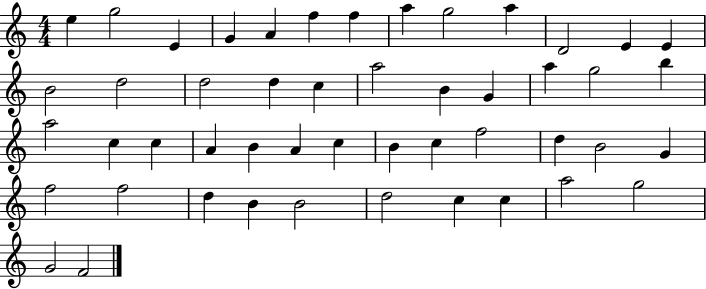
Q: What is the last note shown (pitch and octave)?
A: F4